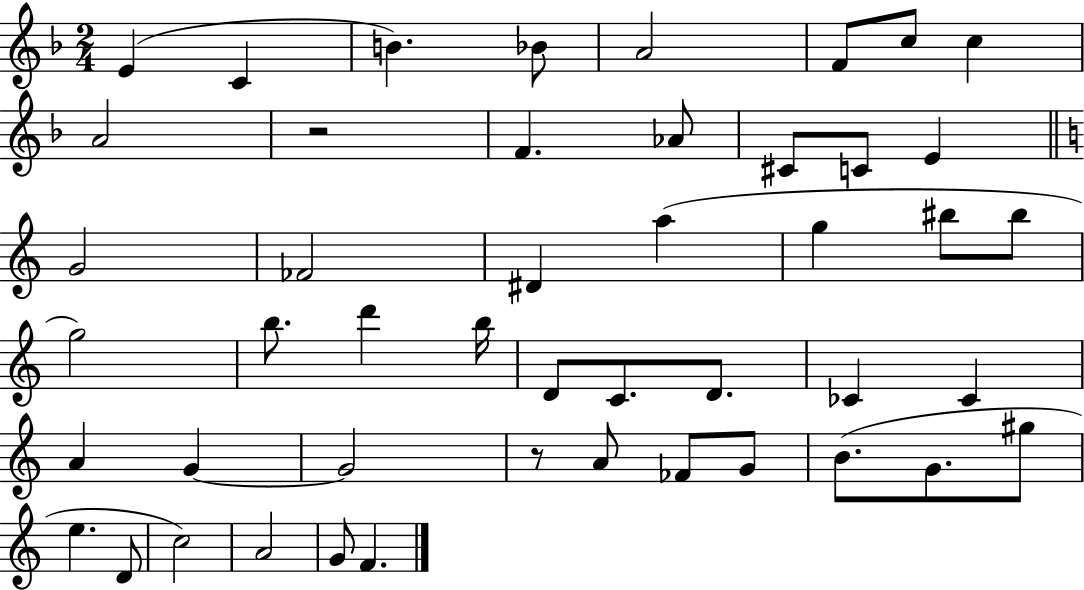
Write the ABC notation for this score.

X:1
T:
M:2/4
L:1/8
K:F
(E2 C2 | =B3) _B | A4 | F c c2 |
A4 | z4 | F3 _A | ^C =C E2 ||
K:Am
G4 | _F4 | ^D2 (a2 | g2 ^b ^b |
g4) | b3/2 d'2 b/2 | D C3/2 D3/2 | _C2 _C2 |
A2 G2- | G4 | z A _F G | (B3/2 G3/2 ^g |
e3 D | c4) | A4 | G F3 |]